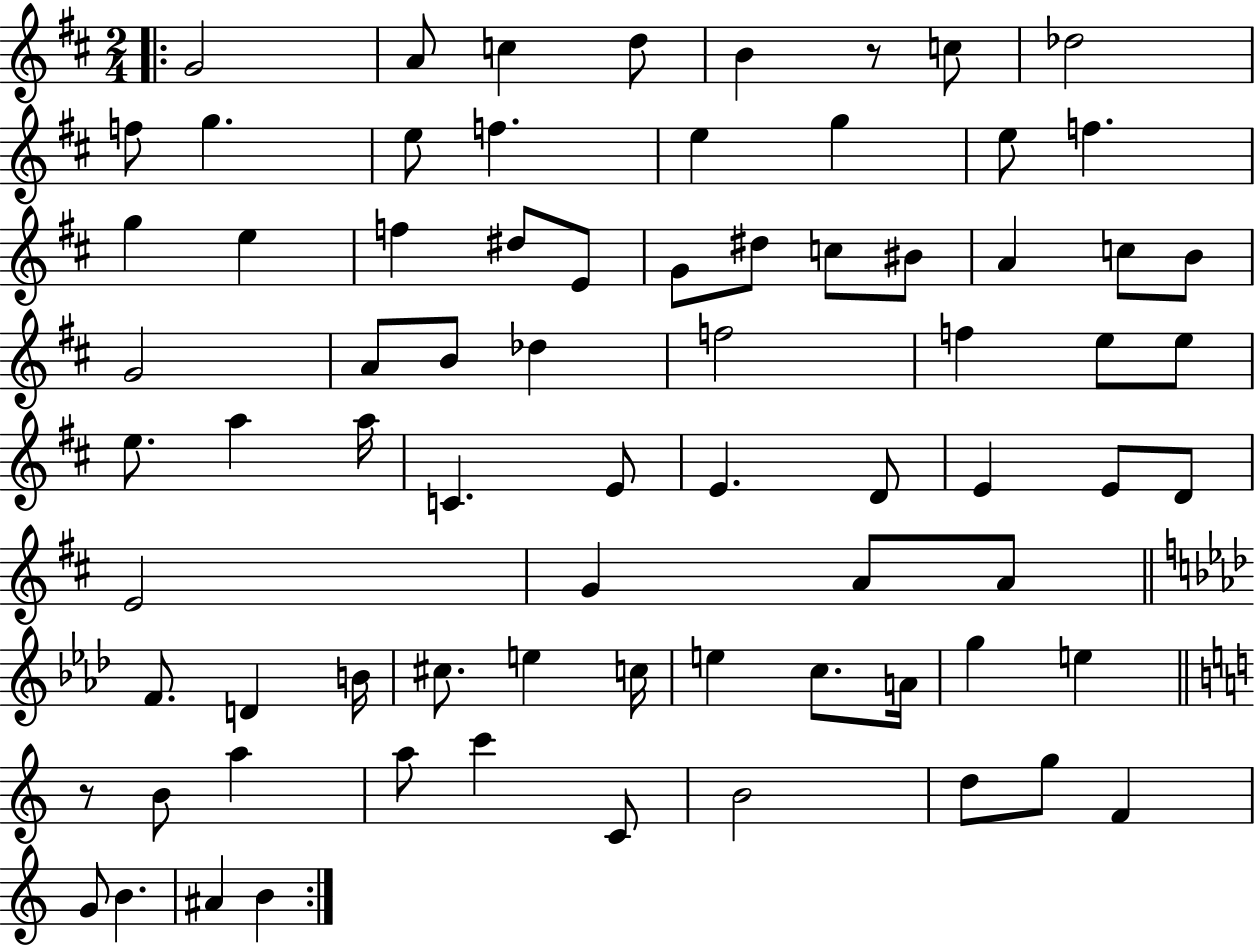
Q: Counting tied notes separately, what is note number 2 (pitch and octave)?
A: A4